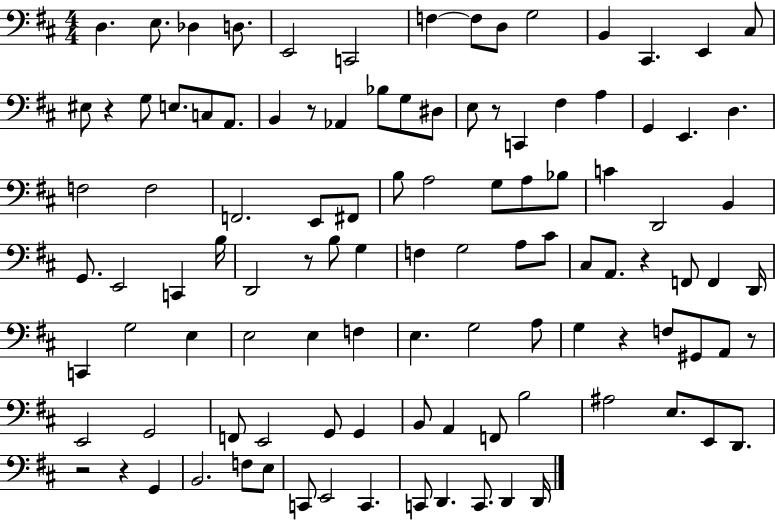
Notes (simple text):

D3/q. E3/e. Db3/q D3/e. E2/h C2/h F3/q F3/e D3/e G3/h B2/q C#2/q. E2/q C#3/e E#3/e R/q G3/e E3/e. C3/e A2/e. B2/q R/e Ab2/q Bb3/e G3/e D#3/e E3/e R/e C2/q F#3/q A3/q G2/q E2/q. D3/q. F3/h F3/h F2/h. E2/e F#2/e B3/e A3/h G3/e A3/e Bb3/e C4/q D2/h B2/q G2/e. E2/h C2/q B3/s D2/h R/e B3/e G3/q F3/q G3/h A3/e C#4/e C#3/e A2/e. R/q F2/e F2/q D2/s C2/q G3/h E3/q E3/h E3/q F3/q E3/q. G3/h A3/e G3/q R/q F3/e G#2/e A2/e R/e E2/h G2/h F2/e E2/h G2/e G2/q B2/e A2/q F2/e B3/h A#3/h E3/e. E2/e D2/e. R/h R/q G2/q B2/h. F3/e E3/e C2/e E2/h C2/q. C2/e D2/q. C2/e. D2/q D2/s